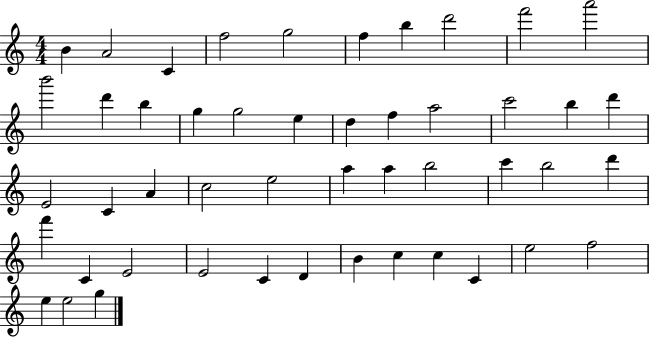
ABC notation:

X:1
T:
M:4/4
L:1/8
K:C
B2 A4 C2 | f4 g4 | f2 b2 d'4 | f'4 a'4 |
b'4 d'2 b2 | g2 g4 e2 | d2 f2 a4 | c'4 b2 d'2 |
E4 C2 A2 | c4 e4 | a2 a2 b4 | c'2 b4 d'2 |
f'2 C2 E4 | E4 C2 D2 | B2 c2 c2 C2 | e4 f4 |
e2 e4 g2 |]